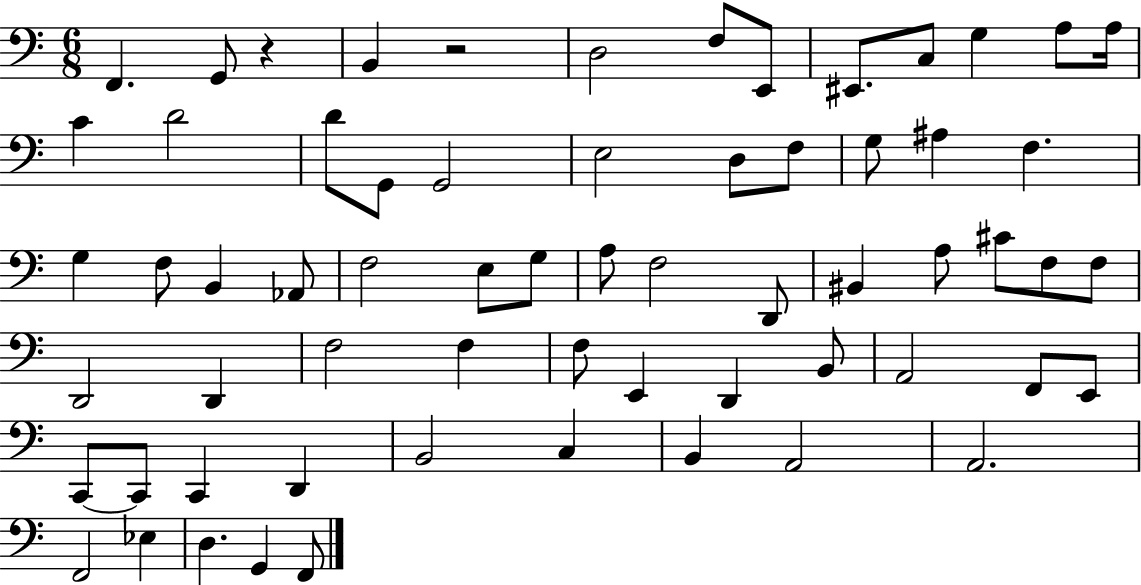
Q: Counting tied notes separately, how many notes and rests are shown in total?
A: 64